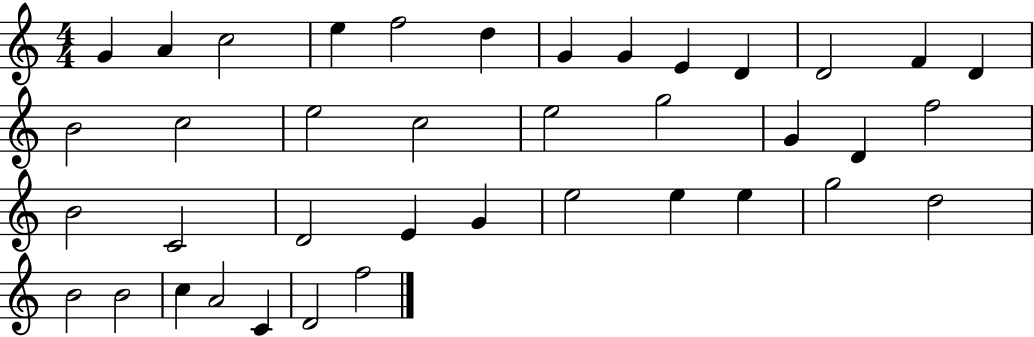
{
  \clef treble
  \numericTimeSignature
  \time 4/4
  \key c \major
  g'4 a'4 c''2 | e''4 f''2 d''4 | g'4 g'4 e'4 d'4 | d'2 f'4 d'4 | \break b'2 c''2 | e''2 c''2 | e''2 g''2 | g'4 d'4 f''2 | \break b'2 c'2 | d'2 e'4 g'4 | e''2 e''4 e''4 | g''2 d''2 | \break b'2 b'2 | c''4 a'2 c'4 | d'2 f''2 | \bar "|."
}